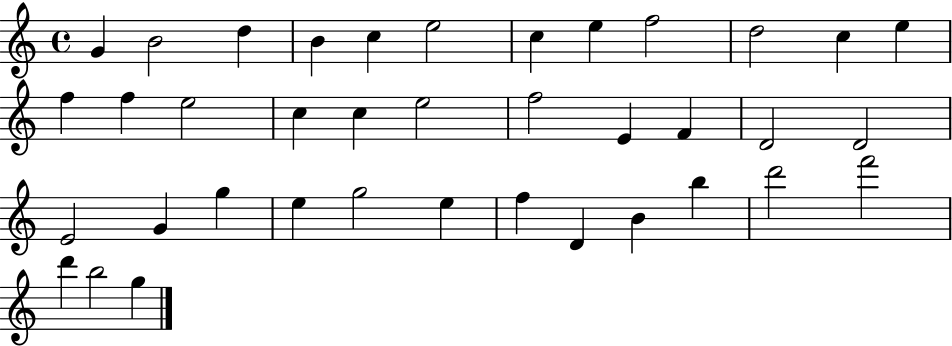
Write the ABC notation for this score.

X:1
T:
M:C
L:1/8
K:C
G2 B4 d2 | B2 c2 e4 | c2 e2 f4 | d4 c2 e2 |
f2 f2 e4 | c2 c2 e4 | f4 E2 F2 | D4 D4 |
E4 G2 g2 | e2 g4 e2 | f2 D2 B2 b2 | d'4 f'4 |
d'2 b4 g2 |]